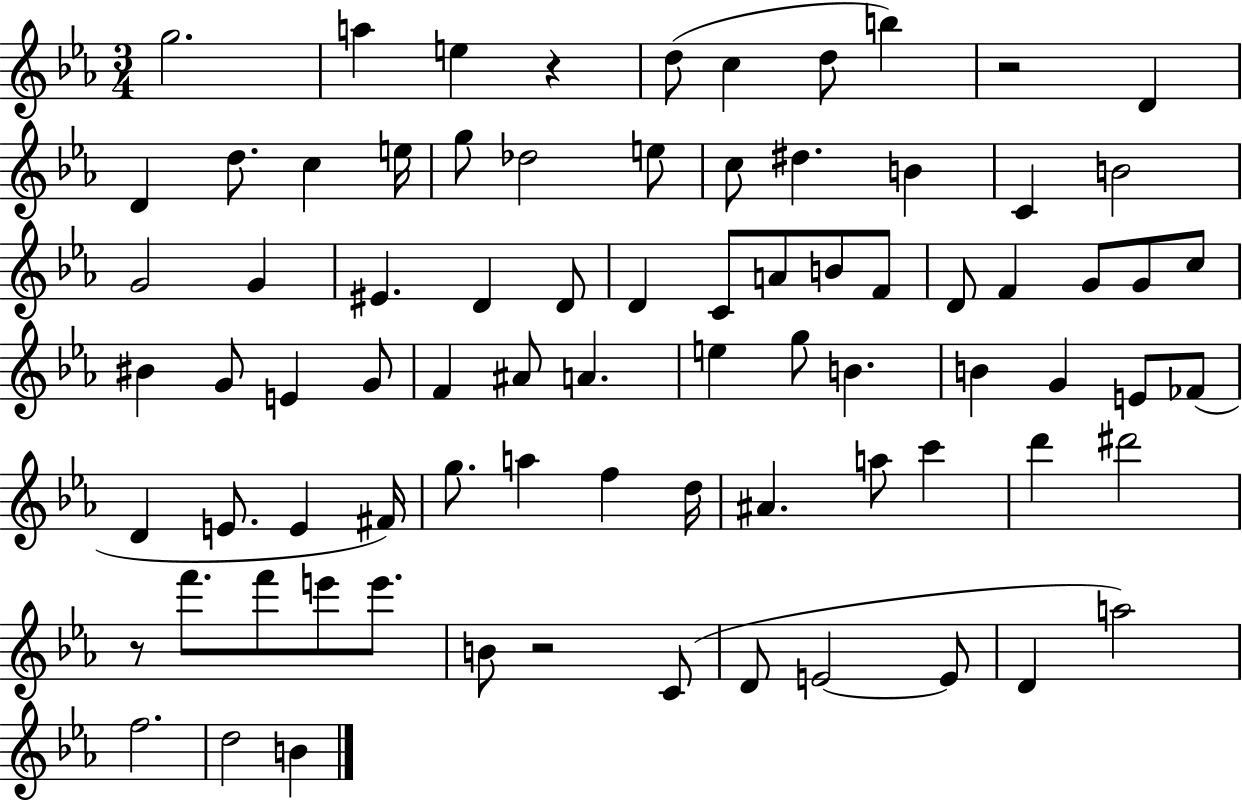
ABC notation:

X:1
T:
M:3/4
L:1/8
K:Eb
g6 | =a2 =e2 z2 | (d c2 d =b2) | z4 D2 |
D2 d3/2 c2 =e/2 | g _d4 =e | c ^d3 =B2 | C2 =B4 |
G4 G2 | ^E3 D2 D | D2 C =A =B F | D F2 G G c |
^B2 G =E2 G | F2 ^A =A3 | =e2 g =B3 | =B2 G2 =E (_F |
D2 =E3/2 =E2 ^F/2) | g3/2 =a2 f2 d/2 | ^A3 =a c'2 | d'2 ^d'4 |
z f'3/2 f' =e' =e'3/2 | =B z4 (C | D =E4- =E | D2 =a4) |
f6 | d4 =B2 |]